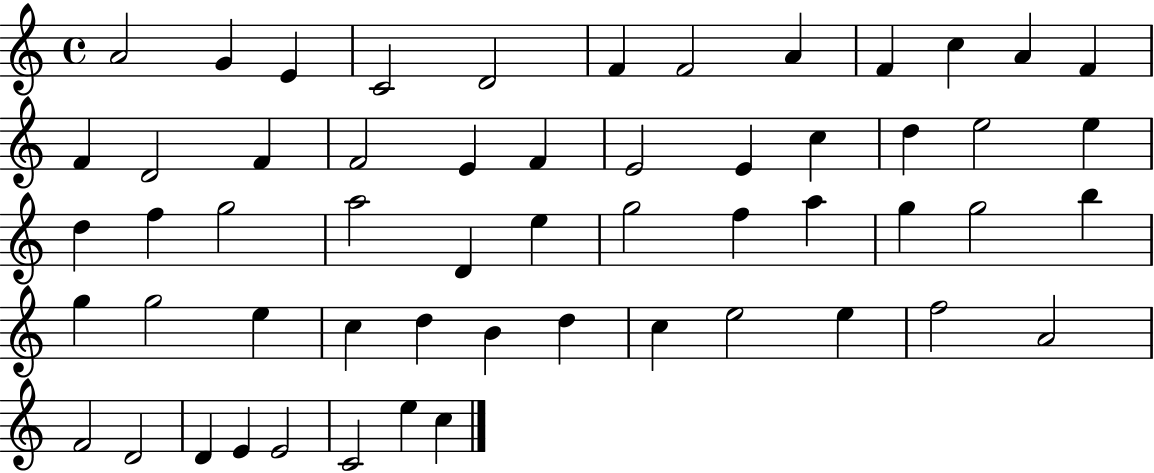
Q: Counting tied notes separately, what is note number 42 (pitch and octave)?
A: B4